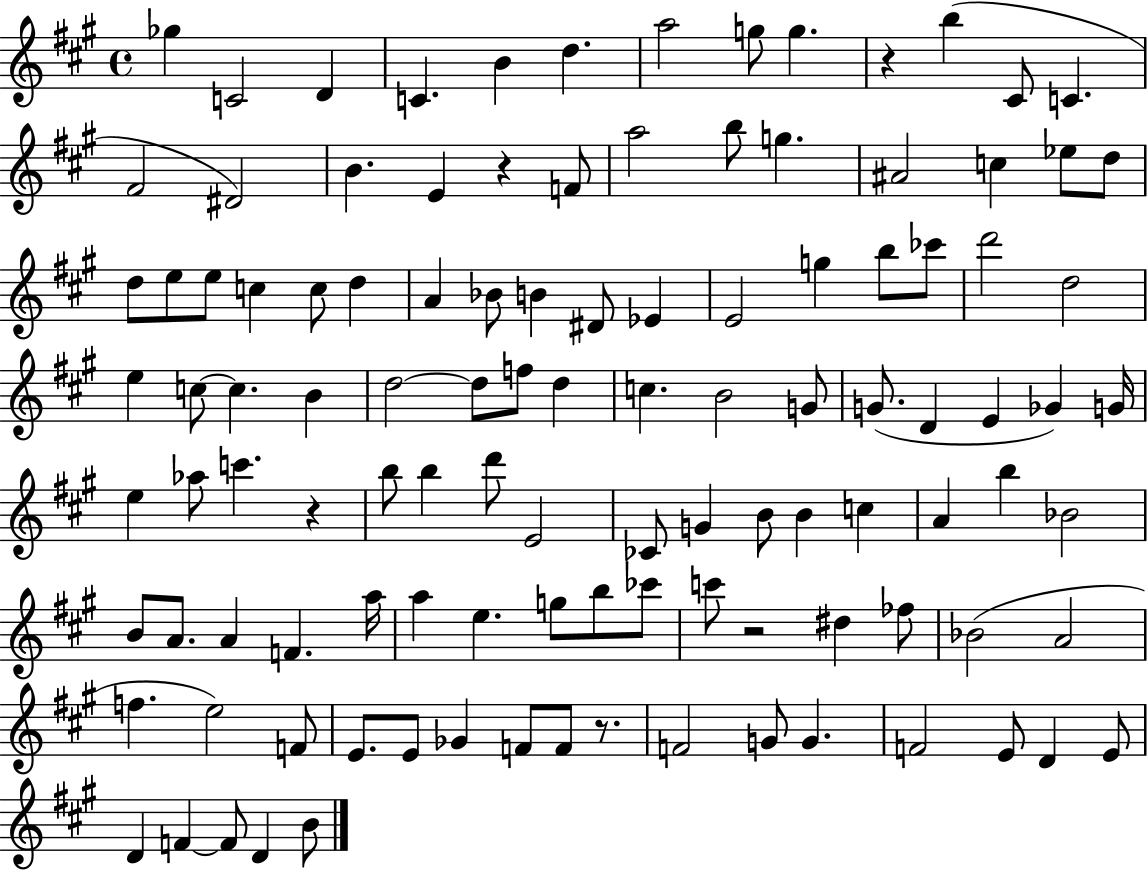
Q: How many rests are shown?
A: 5